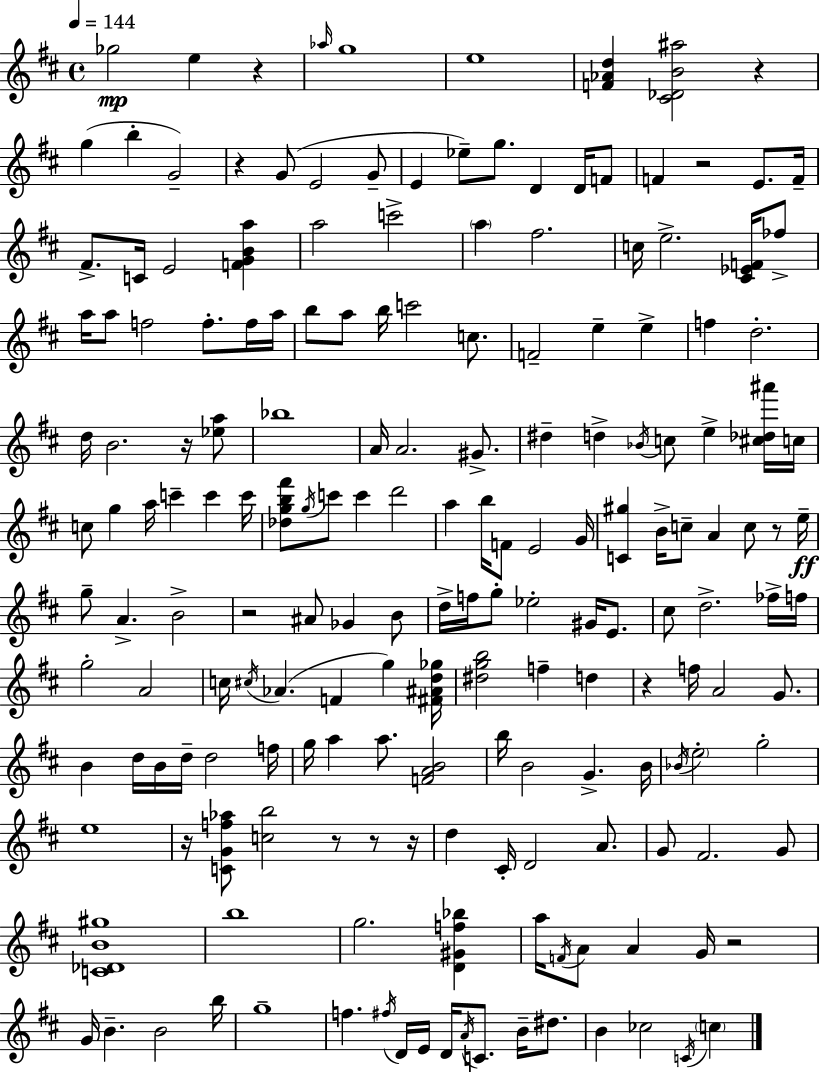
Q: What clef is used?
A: treble